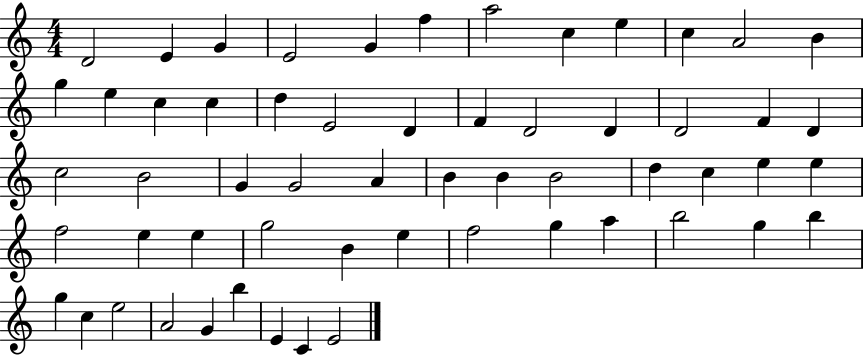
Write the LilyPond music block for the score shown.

{
  \clef treble
  \numericTimeSignature
  \time 4/4
  \key c \major
  d'2 e'4 g'4 | e'2 g'4 f''4 | a''2 c''4 e''4 | c''4 a'2 b'4 | \break g''4 e''4 c''4 c''4 | d''4 e'2 d'4 | f'4 d'2 d'4 | d'2 f'4 d'4 | \break c''2 b'2 | g'4 g'2 a'4 | b'4 b'4 b'2 | d''4 c''4 e''4 e''4 | \break f''2 e''4 e''4 | g''2 b'4 e''4 | f''2 g''4 a''4 | b''2 g''4 b''4 | \break g''4 c''4 e''2 | a'2 g'4 b''4 | e'4 c'4 e'2 | \bar "|."
}